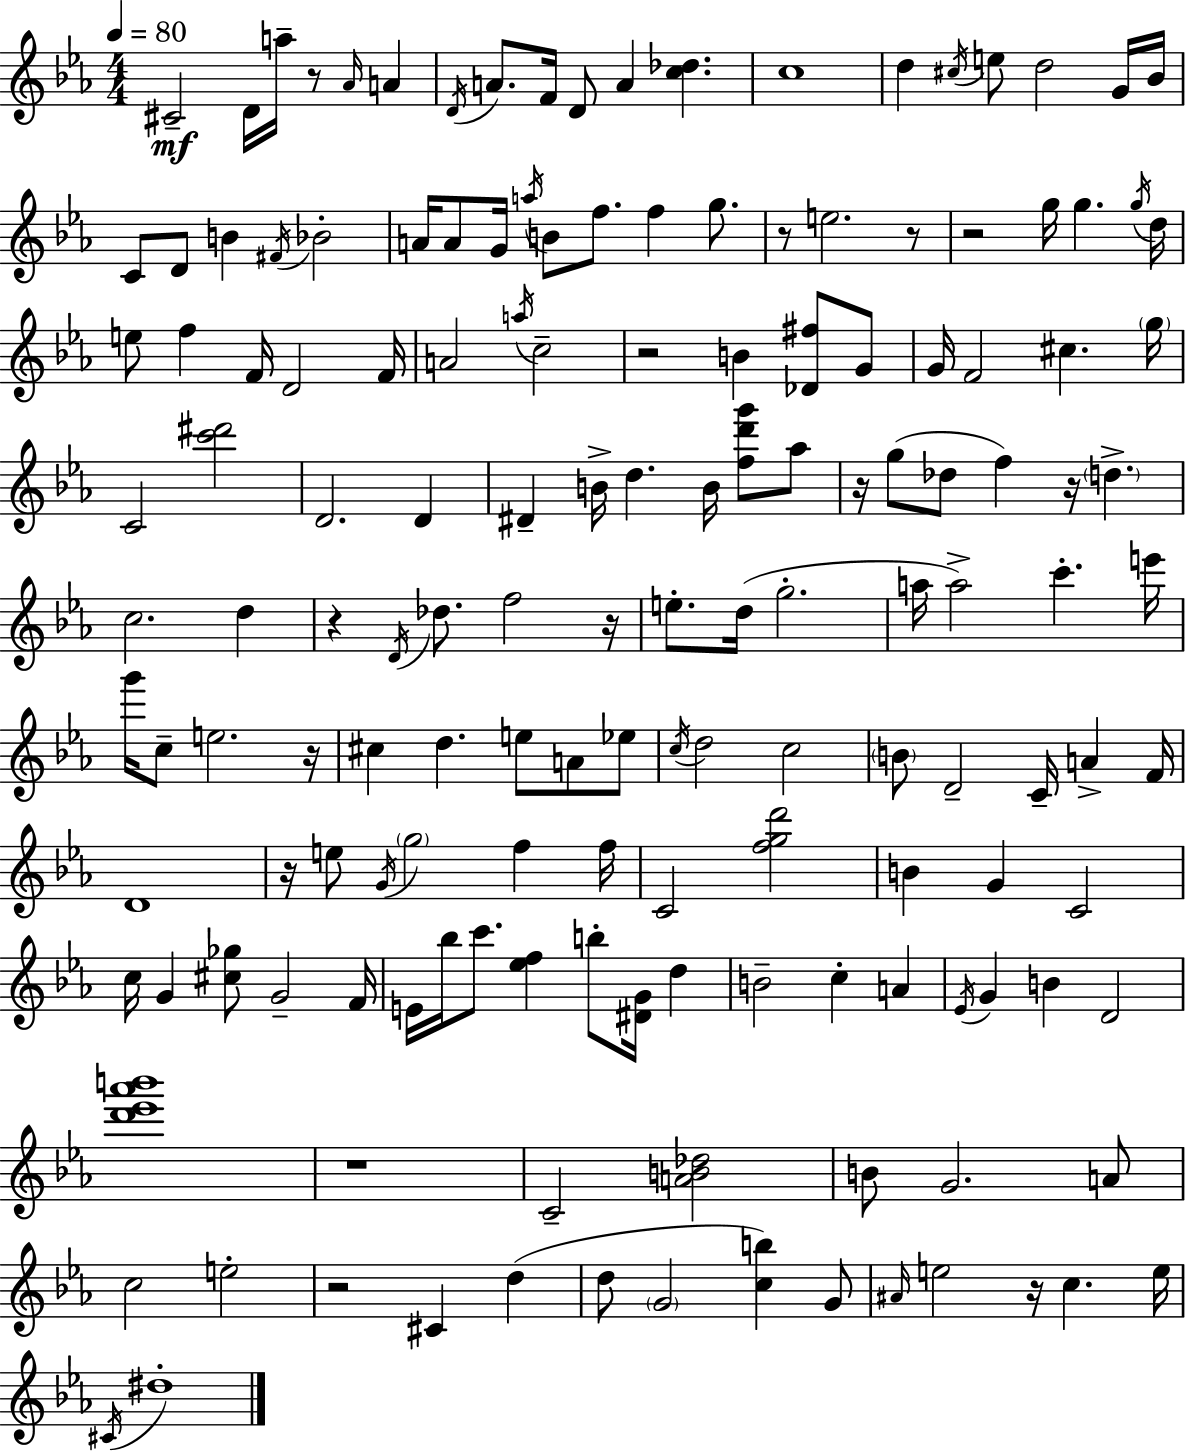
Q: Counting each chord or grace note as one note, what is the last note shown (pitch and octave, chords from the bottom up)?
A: D#5